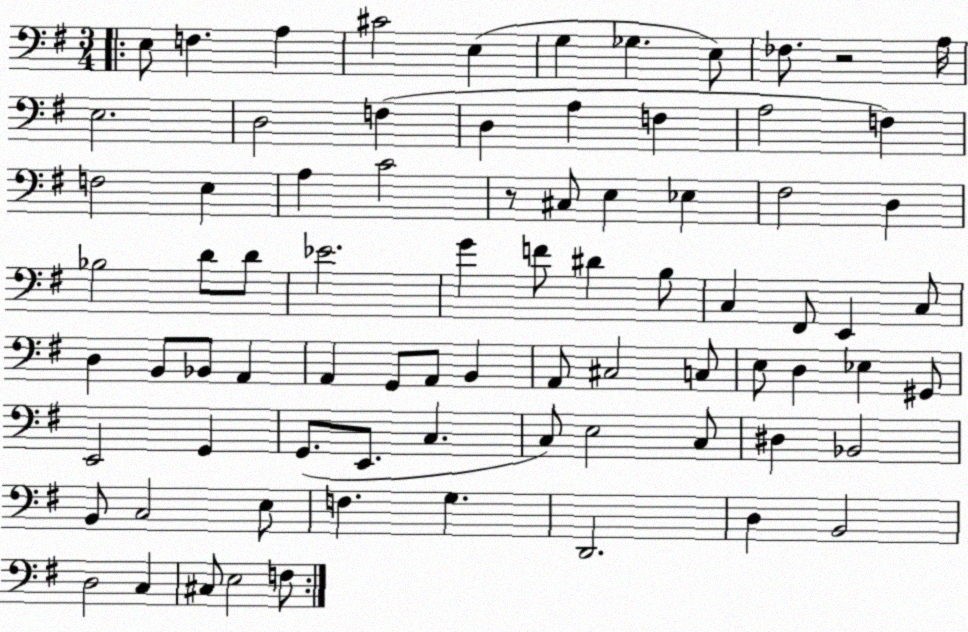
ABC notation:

X:1
T:
M:3/4
L:1/8
K:G clef=bass
|: E, =F,3 A,2 | ^C4 (E,2 | G,2 _G,3 E,) | _F,3/2 z4 A,/2 |
E,6 | D,4 (=F,2 | D,2 A,2 =F,2 | A,4 =F,2) |
=F,4 E,2 | A,2 C4 | z ^C, E,2 _E,2 | F,4 D,2 |
_B,4 D D | _E6 | G2 =F ^D2 B, | C,2 F,, E,,2 C, |
D,2 B,, _B,, A,,2 | A,,2 G,, A,, B,,2 | A,, ^C,4 =C, | E, D,2 _E,2 ^G,, |
E,,4 G,,2 | (G,,3/2 E,,3/2 C,3 | C,) E,4 C, | ^D,2 _B,,4 |
B,, C,4 E, | =F,3 G,3 | D,,6 | D,2 B,,4 |
D,4 C,2 | ^C, E,4 =F, :|